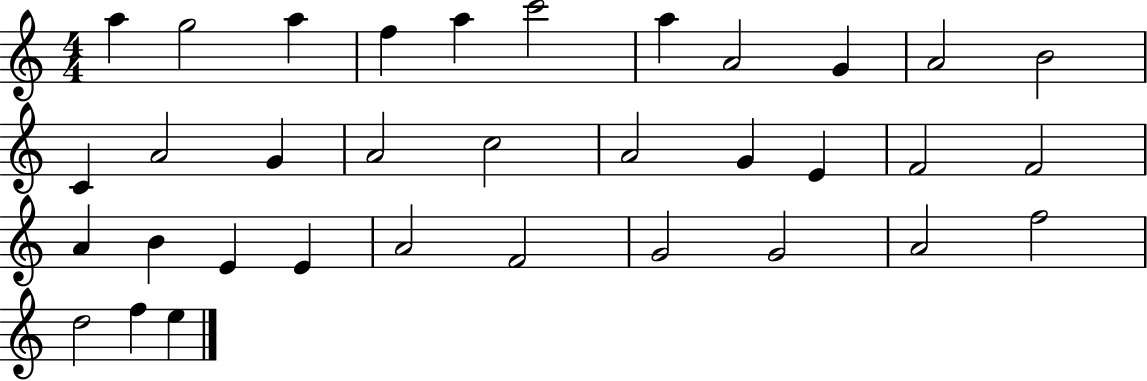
{
  \clef treble
  \numericTimeSignature
  \time 4/4
  \key c \major
  a''4 g''2 a''4 | f''4 a''4 c'''2 | a''4 a'2 g'4 | a'2 b'2 | \break c'4 a'2 g'4 | a'2 c''2 | a'2 g'4 e'4 | f'2 f'2 | \break a'4 b'4 e'4 e'4 | a'2 f'2 | g'2 g'2 | a'2 f''2 | \break d''2 f''4 e''4 | \bar "|."
}